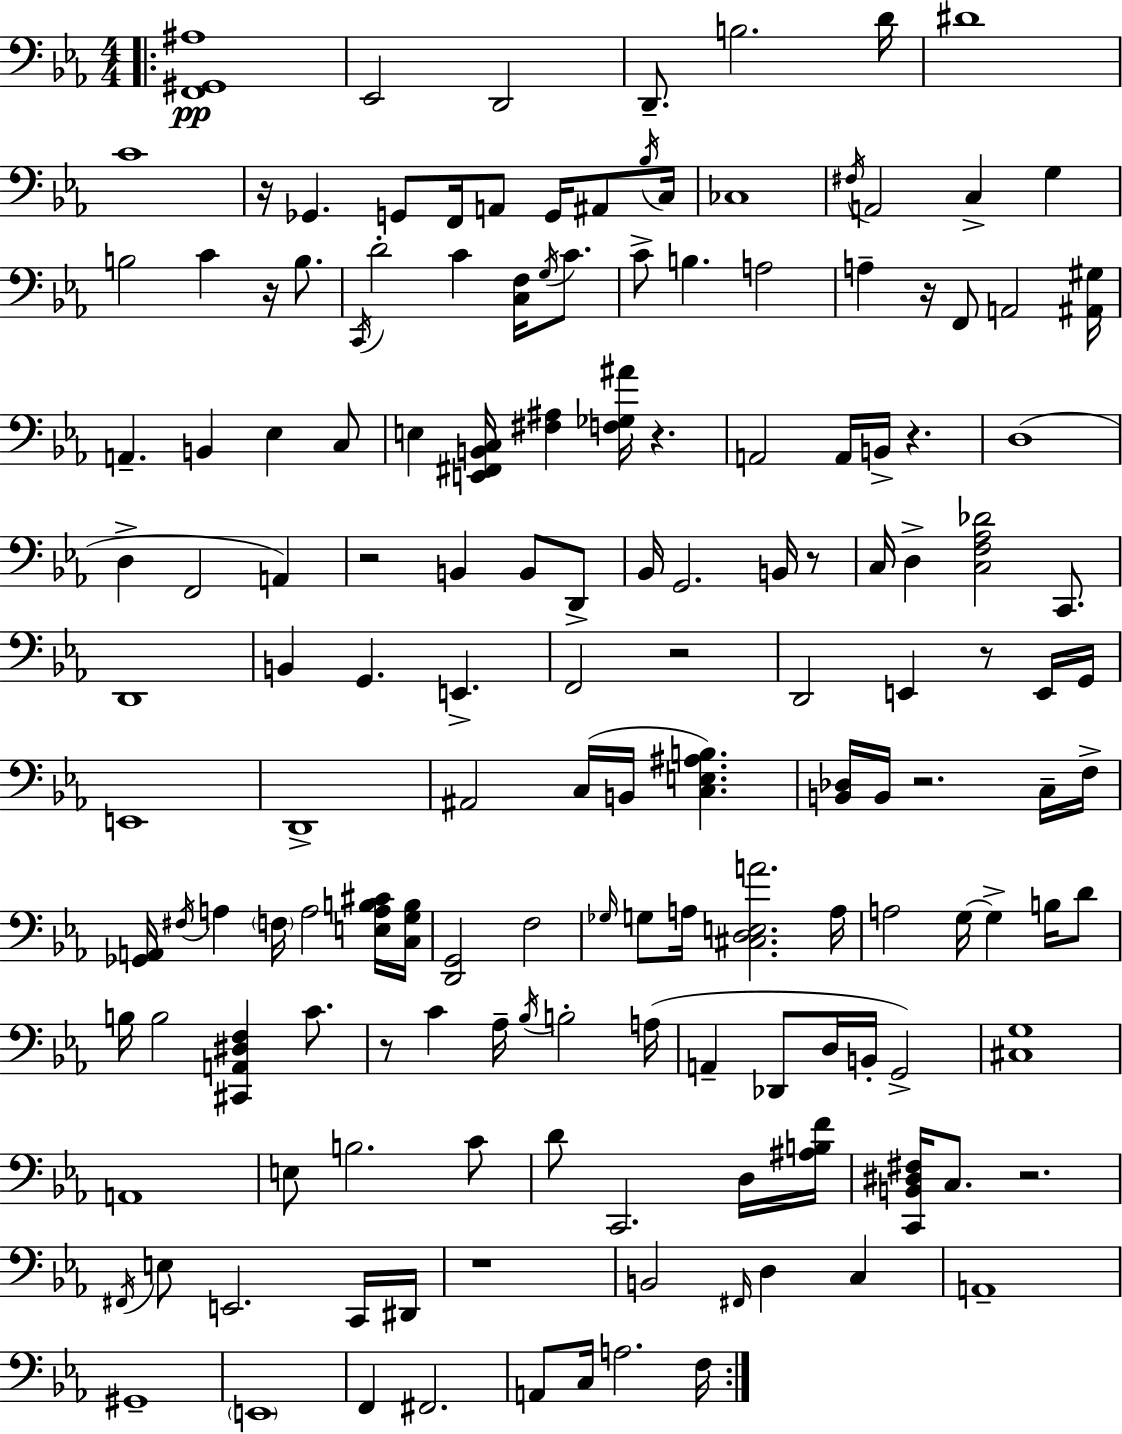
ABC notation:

X:1
T:
M:4/4
L:1/8
K:Cm clef=bass
|: !pp![F,,^G,,^A,]8 | E,,4 D,,4 | !tenuto!D,,3/2 =B,6 D/2 | ^D8 |
C8 | z/2 _G,,3 =G,, F,,/2 =A,, =G,,/2 ^A,, {/B,/2} C,/2 | _C,8 | {/^F,/2} =A,,4 !accent!C,2 G,2 |
=B,4 C2 z/2 =B,3/2 | {/C,,/2} .D4 C2 [C,F,]/2 {/G,/2} C3/2 | !accent!C =B,3 =A,4 | !tenuto!=A,2 z/2 F,, =A,,4 [^A,,^G,]/2 |
!tenuto!=A,,3 =B,,2 E,2 C, | =E,2 [=E,,^F,,=B,,C,]/2 [^F,^A,]2 [=F,_G,^A]/2 z3 | =A,,4 =A,,/2 !accent!=B,,/2 z3 | (D,8 |
!accent!D,2 F,,4 =A,,2) | z4 =B,,2 =B,, !accent!D,, | B,,/2 G,,6 =B,,/2 z | C,/2 !accent!D,2 [C,F,A,_D]4 C,,3/2 |
D,,8 | =B,,2 G,,3 !accent!=E,,3 | F,,4 z4 | D,,4 =E,,2 z =E,,/2 G,,/2 |
=E,,8 | !accent!D,,8 | ^A,,4 (C,/2 =B,,/2 [C,=E,^A,=B,]3) | [=B,,_D,]/2 =B,,/2 z6 !tenuto!C,/2 !accent!F,/2 |
[_G,,=A,,]/2 {/^F,/2} =A,2 =F,/2 =A,4 [=E,=A,=B,^C]/2 [=C,=G,=B,]/2 | [D,,G,,]4 F,4 | {_G,/2} =G, =A,/2 [^C,D,=E,=A]6 =A,/2 | =A,4 G,/2- !accent!G,2 =B,/2 D |
=B,/2 =B,4 [^C,,=A,,^D,F,]2 =C3/2 | z C2 !tenuto!A,/2 {/B,/2} .=B,4 (=A,/2 | !tenuto!=A,,2 _D,, =D,/2 .=B,,/2 !accent!G,,4) | [^C,G,]8 |
=A,,8 | =E, =B,6 C | D C,,6 D,/2 [^A,=B,F]/2 | [C,,=B,,^D,^F,]/2 C,3/2 z6 |
{/^F,,/2} =E, =E,,6 C,,/2 ^D,,/2 | z8 | =B,,4 {^F,,/2} D,2 C,2 | !tenuto!=A,,8 |
!tenuto!^G,,8 | =E,,8 | F,,2 ^F,,6 | =A,, C,/2 =A,6 F,/2 :|